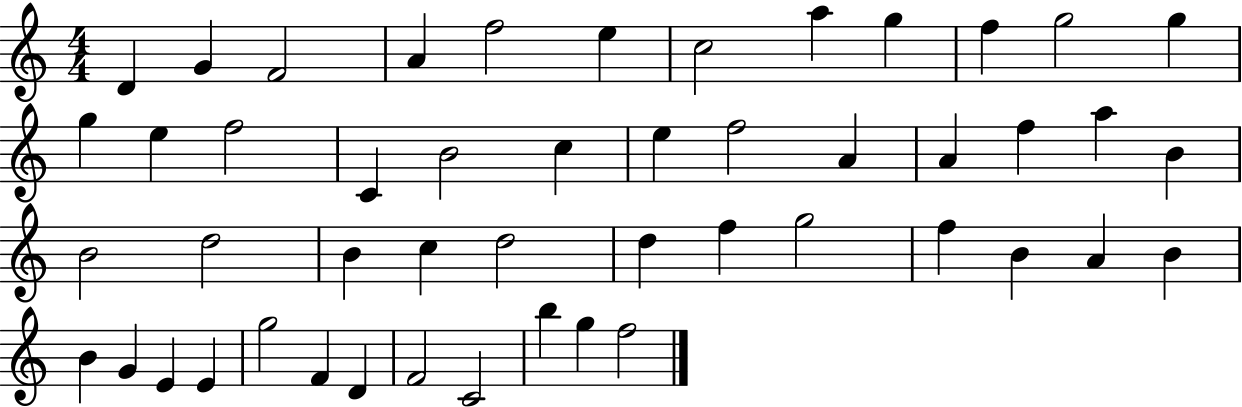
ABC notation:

X:1
T:
M:4/4
L:1/8
K:C
D2 G2 F4 | A2 f4 e2 | c4 a2 g2 | f2 g4 g2 |
g2 e2 f4 | C2 B4 c2 | e2 f4 A2 | A2 f2 a2 B2 |
B4 d4 | B2 c2 d4 | d2 f2 g4 | f2 B2 A2 B2 |
B2 G2 E2 E2 | g4 F2 D2 | F4 C4 | b2 g2 f4 |]